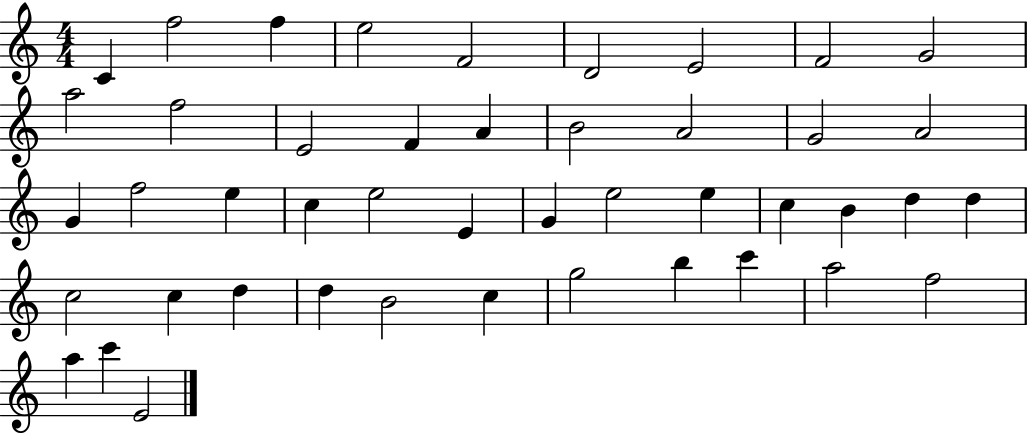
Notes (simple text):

C4/q F5/h F5/q E5/h F4/h D4/h E4/h F4/h G4/h A5/h F5/h E4/h F4/q A4/q B4/h A4/h G4/h A4/h G4/q F5/h E5/q C5/q E5/h E4/q G4/q E5/h E5/q C5/q B4/q D5/q D5/q C5/h C5/q D5/q D5/q B4/h C5/q G5/h B5/q C6/q A5/h F5/h A5/q C6/q E4/h